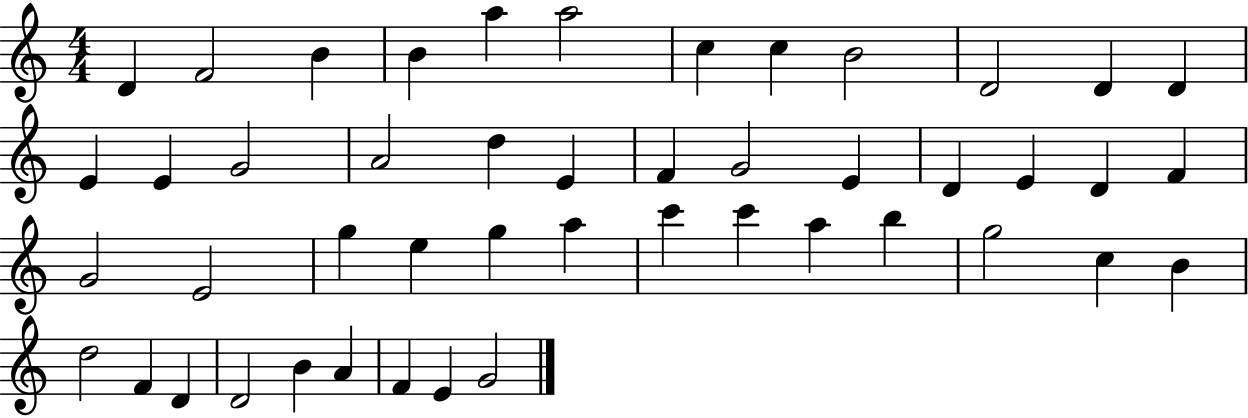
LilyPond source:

{
  \clef treble
  \numericTimeSignature
  \time 4/4
  \key c \major
  d'4 f'2 b'4 | b'4 a''4 a''2 | c''4 c''4 b'2 | d'2 d'4 d'4 | \break e'4 e'4 g'2 | a'2 d''4 e'4 | f'4 g'2 e'4 | d'4 e'4 d'4 f'4 | \break g'2 e'2 | g''4 e''4 g''4 a''4 | c'''4 c'''4 a''4 b''4 | g''2 c''4 b'4 | \break d''2 f'4 d'4 | d'2 b'4 a'4 | f'4 e'4 g'2 | \bar "|."
}